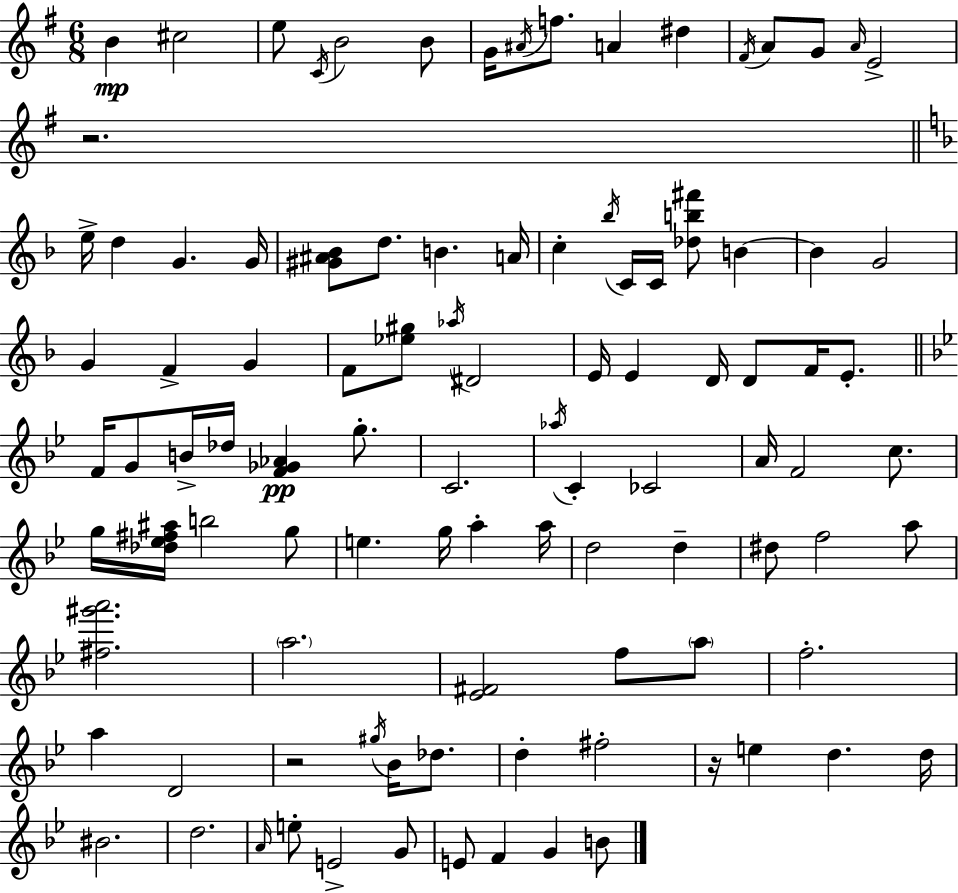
{
  \clef treble
  \numericTimeSignature
  \time 6/8
  \key e \minor
  b'4\mp cis''2 | e''8 \acciaccatura { c'16 } b'2 b'8 | g'16 \acciaccatura { ais'16 } f''8. a'4 dis''4 | \acciaccatura { fis'16 } a'8 g'8 \grace { a'16 } e'2-> | \break r2. | \bar "||" \break \key f \major e''16-> d''4 g'4. g'16 | <gis' ais' bes'>8 d''8. b'4. a'16 | c''4-. \acciaccatura { bes''16 } c'16 c'16 <des'' b'' fis'''>8 b'4~ | b'4 g'2 | \break g'4 f'4-> g'4 | f'8 <ees'' gis''>8 \acciaccatura { aes''16 } dis'2 | e'16 e'4 d'16 d'8 f'16 e'8.-. | \bar "||" \break \key bes \major f'16 g'8 b'16-> des''16 <f' ges' aes'>4\pp g''8.-. | c'2. | \acciaccatura { aes''16 } c'4-. ces'2 | a'16 f'2 c''8. | \break g''16 <des'' ees'' fis'' ais''>16 b''2 g''8 | e''4. g''16 a''4-. a''16 | d''2 d''4-- | dis''8 f''2 a''8 | \break <fis'' gis''' a'''>2. | \parenthesize a''2. | <ees' fis'>2 f''8 \parenthesize a''8 | f''2.-. | \break a''4 d'2 | r2 \acciaccatura { gis''16 } bes'16 des''8. | d''4-. fis''2-. | r16 e''4 d''4. d''16 | \break bis'2. | d''2. | \grace { a'16 } e''8-. e'2-> g'8 | e'8 f'4 g'4 b'8 | \break \bar "|."
}